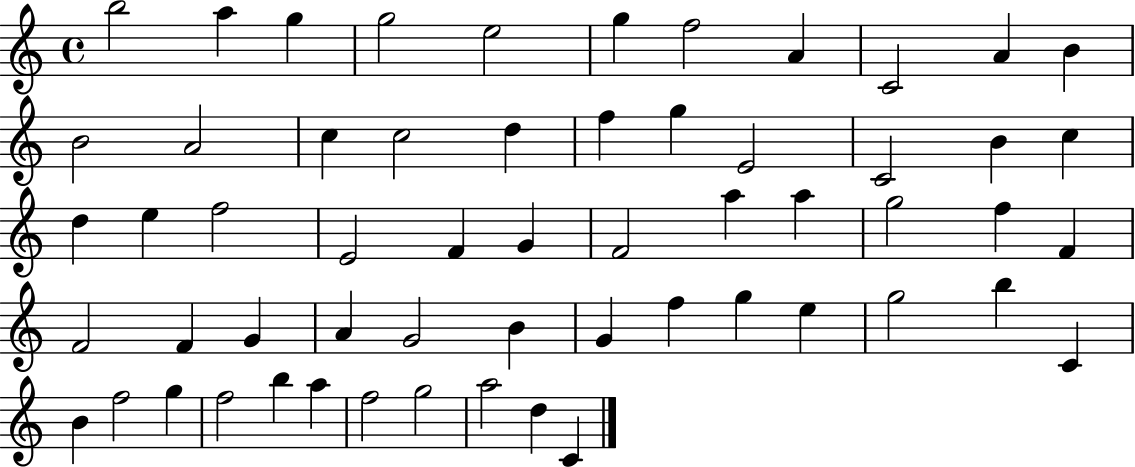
{
  \clef treble
  \time 4/4
  \defaultTimeSignature
  \key c \major
  b''2 a''4 g''4 | g''2 e''2 | g''4 f''2 a'4 | c'2 a'4 b'4 | \break b'2 a'2 | c''4 c''2 d''4 | f''4 g''4 e'2 | c'2 b'4 c''4 | \break d''4 e''4 f''2 | e'2 f'4 g'4 | f'2 a''4 a''4 | g''2 f''4 f'4 | \break f'2 f'4 g'4 | a'4 g'2 b'4 | g'4 f''4 g''4 e''4 | g''2 b''4 c'4 | \break b'4 f''2 g''4 | f''2 b''4 a''4 | f''2 g''2 | a''2 d''4 c'4 | \break \bar "|."
}